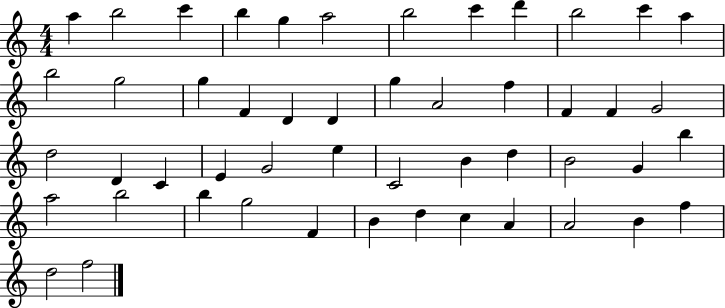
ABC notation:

X:1
T:
M:4/4
L:1/8
K:C
a2 b4 c'2 | b2 g2 a4 | b4 c'2 d'2 | b4 c'2 a2 |
b4 g4 | g2 F2 D2 D2 | g2 A4 f2 | F2 F2 G4 |
d4 D2 C2 | E2 G4 e2 | C4 B2 d2 | B4 G2 b2 |
a4 b4 | b2 g4 F2 | B2 d2 c2 A2 | A4 B2 f2 |
d4 f4 |]